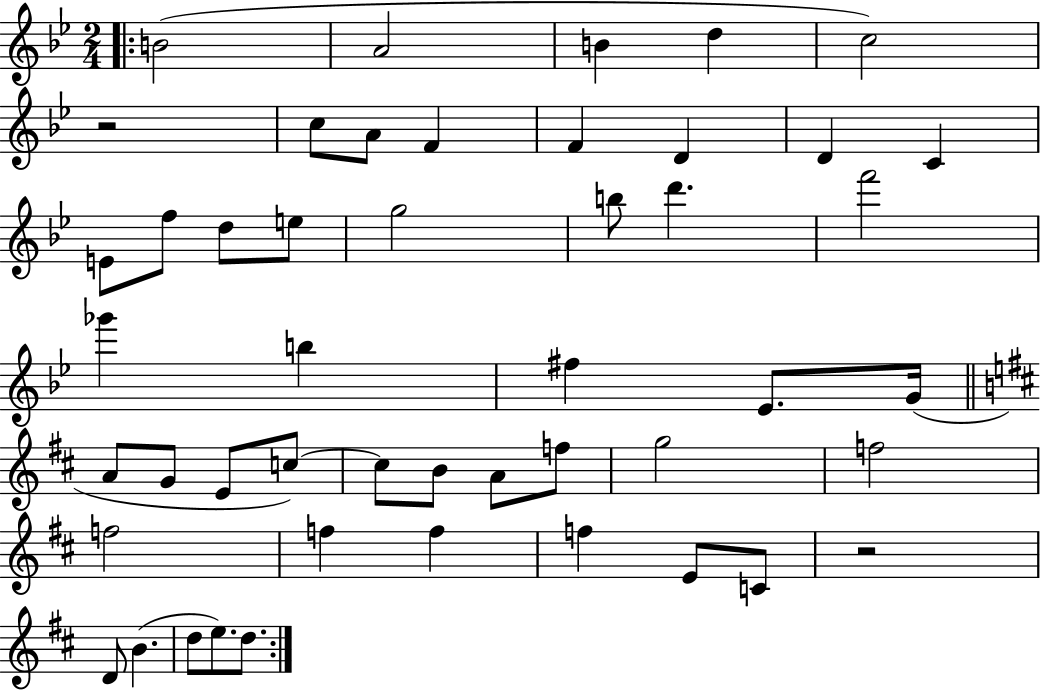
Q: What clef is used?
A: treble